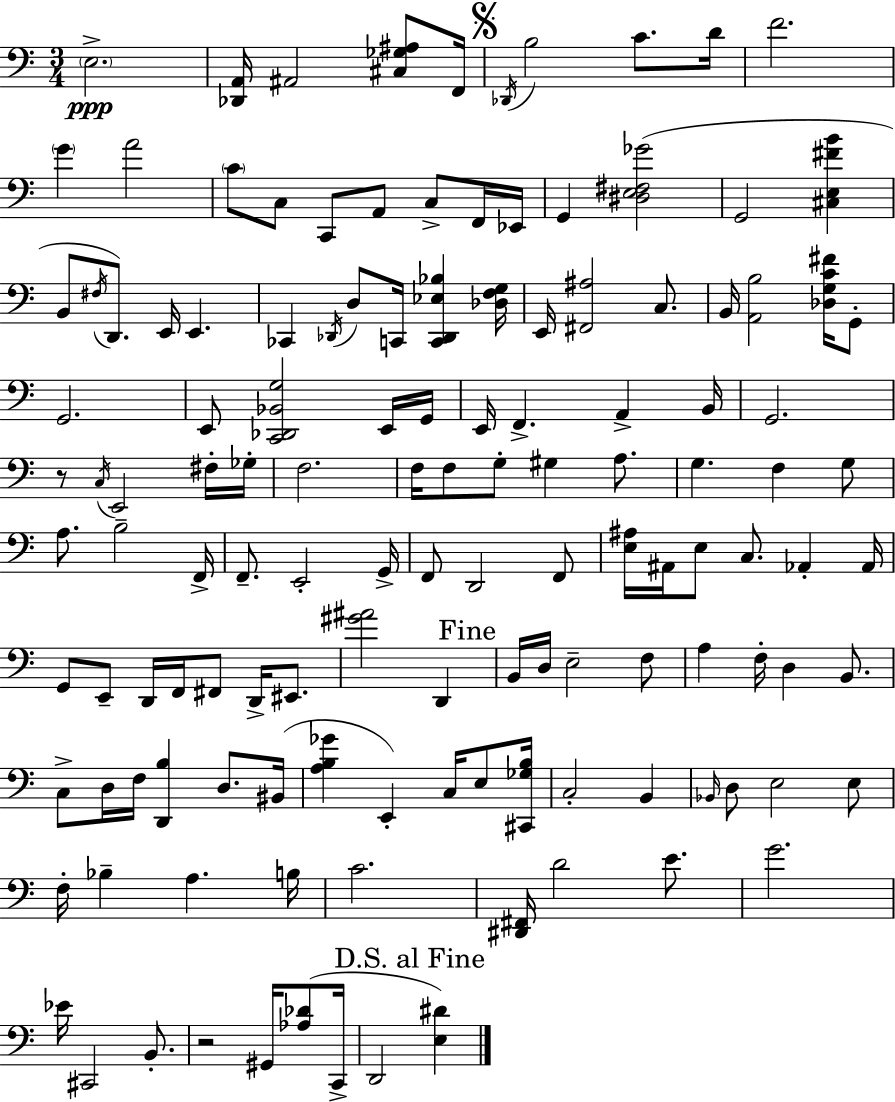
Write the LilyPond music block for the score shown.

{
  \clef bass
  \numericTimeSignature
  \time 3/4
  \key c \major
  \parenthesize e2.->\ppp | <des, a,>16 ais,2 <cis ges ais>8 f,16 | \mark \markup { \musicglyph "scripts.segno" } \acciaccatura { des,16 } b2 c'8. d'16 | f'2. | \break \parenthesize g'4 a'2 | \parenthesize c'8 c8 c,8 a,8 c8-> f,16 ees,16 | g,4 <dis e fis ges'>2( | g,2 <cis e fis' b'>4 | \break b,8 \acciaccatura { fis16 }) d,8. e,16 e,4. | ces,4 \acciaccatura { des,16 } d8 c,16 <c, des, ees bes>4 <des f g>16 | e,16 <fis, ais>2 c8. | b,16 <a, b>2 <des g c' fis'>16 g,8-. | \break g,2. | e,8 <c, des, bes, g>2 e,16 g,16 | e,16 f,4.-> a,4-> b,16 | g,2. | \break r8 \acciaccatura { c16 } e,2 fis16-. ges16-. | f2. | f16 f8 g8-. gis4 a8. | g4. f4 g8 | \break a8. b2-- f,16-> | f,8.-- e,2-. g,16-> | f,8 d,2 f,8 | <e ais>16 ais,16 e8 c8. aes,4-. aes,16 | \break g,8 e,8-- d,16 f,16 fis,8 d,16-> eis,8. | <gis' ais'>2 d,4 | \once \override Score.RehearsalMark.break-visibility = #begin-of-line-invisible \once \override Score.RehearsalMark.self-alignment-X = #RIGHT \mark "Fine" b,16 d16 e2-- f8 | a4 f16-. d4 b,8. | \break c8-> d16 f16 <d, b>4 d8. bis,16( | <a b ges'>4 e,4-.) c16 e8 <cis, ges b>16 | c2-. b,4 | \grace { bes,16 } d8 e2 e8 | \break f16-. bes4-- a4. b16 | c'2. | <dis, fis,>16 d'2 e'8. | g'2. | \break ees'16 cis,2 b,8.-. | r2 gis,16 <aes des'>8( c,16-> | d,2 <e dis'>4) | \once \override Score.RehearsalMark.break-visibility = #begin-of-line-invisible \once \override Score.RehearsalMark.self-alignment-X = #RIGHT \mark "D.S. al Fine" \bar "|."
}